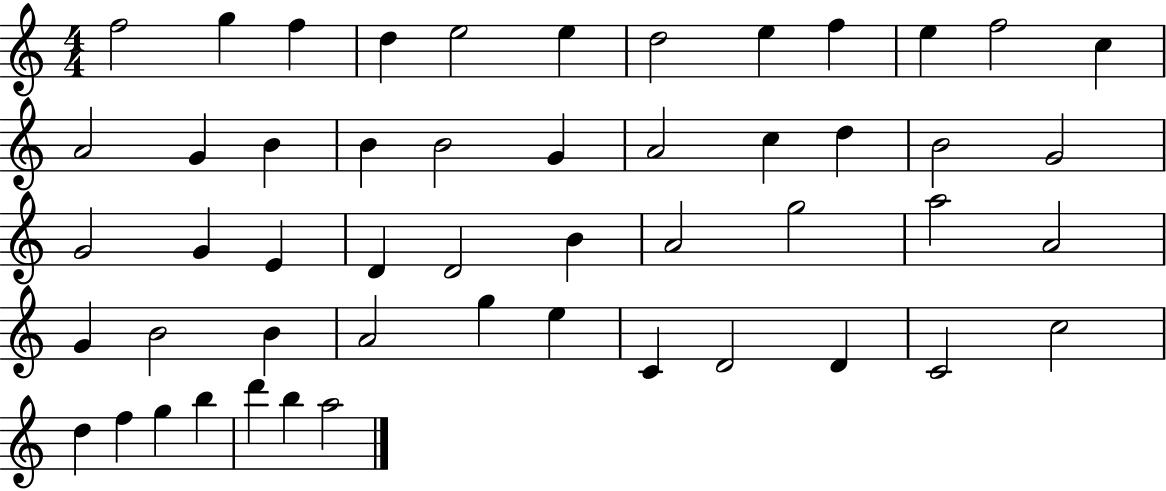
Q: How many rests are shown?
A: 0